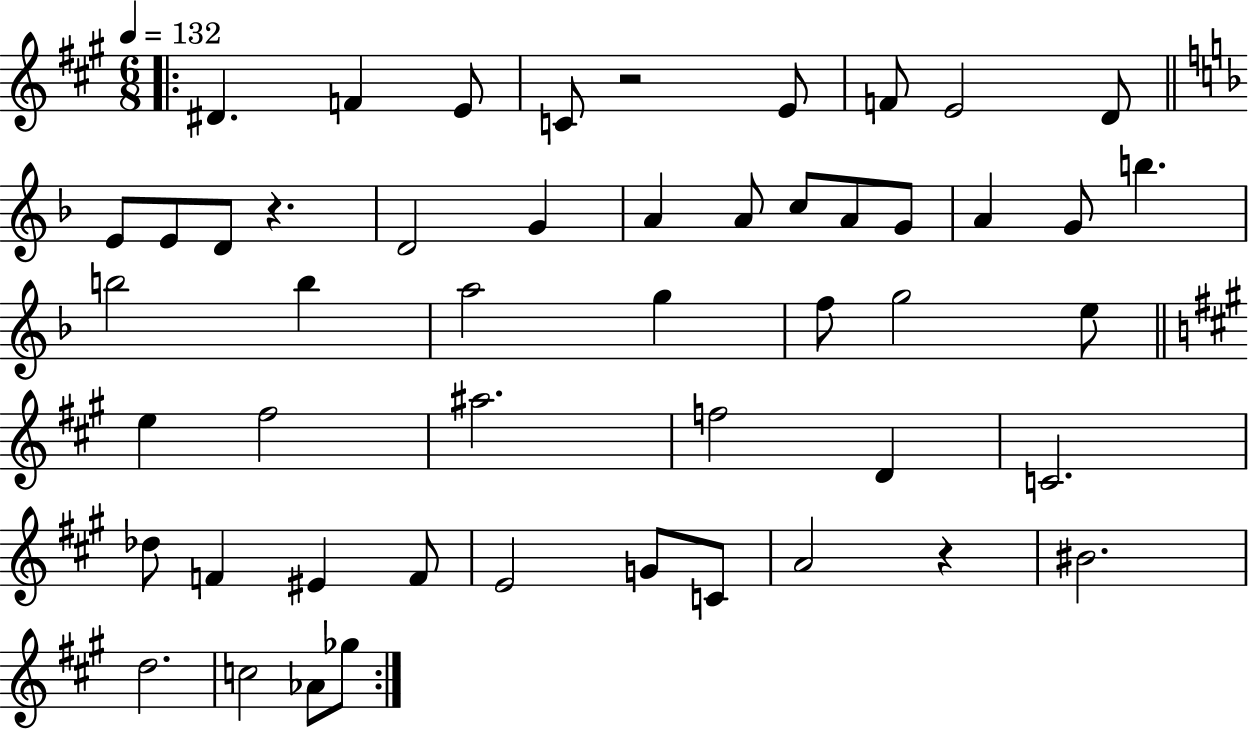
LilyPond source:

{
  \clef treble
  \numericTimeSignature
  \time 6/8
  \key a \major
  \tempo 4 = 132
  \repeat volta 2 { \bar ".|:" dis'4. f'4 e'8 | c'8 r2 e'8 | f'8 e'2 d'8 | \bar "||" \break \key f \major e'8 e'8 d'8 r4. | d'2 g'4 | a'4 a'8 c''8 a'8 g'8 | a'4 g'8 b''4. | \break b''2 b''4 | a''2 g''4 | f''8 g''2 e''8 | \bar "||" \break \key a \major e''4 fis''2 | ais''2. | f''2 d'4 | c'2. | \break des''8 f'4 eis'4 f'8 | e'2 g'8 c'8 | a'2 r4 | bis'2. | \break d''2. | c''2 aes'8 ges''8 | }
}